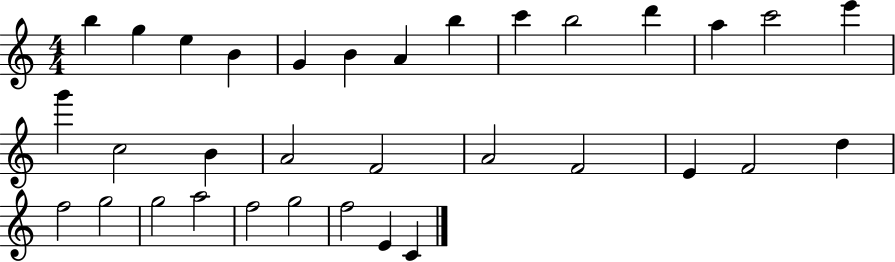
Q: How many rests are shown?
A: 0